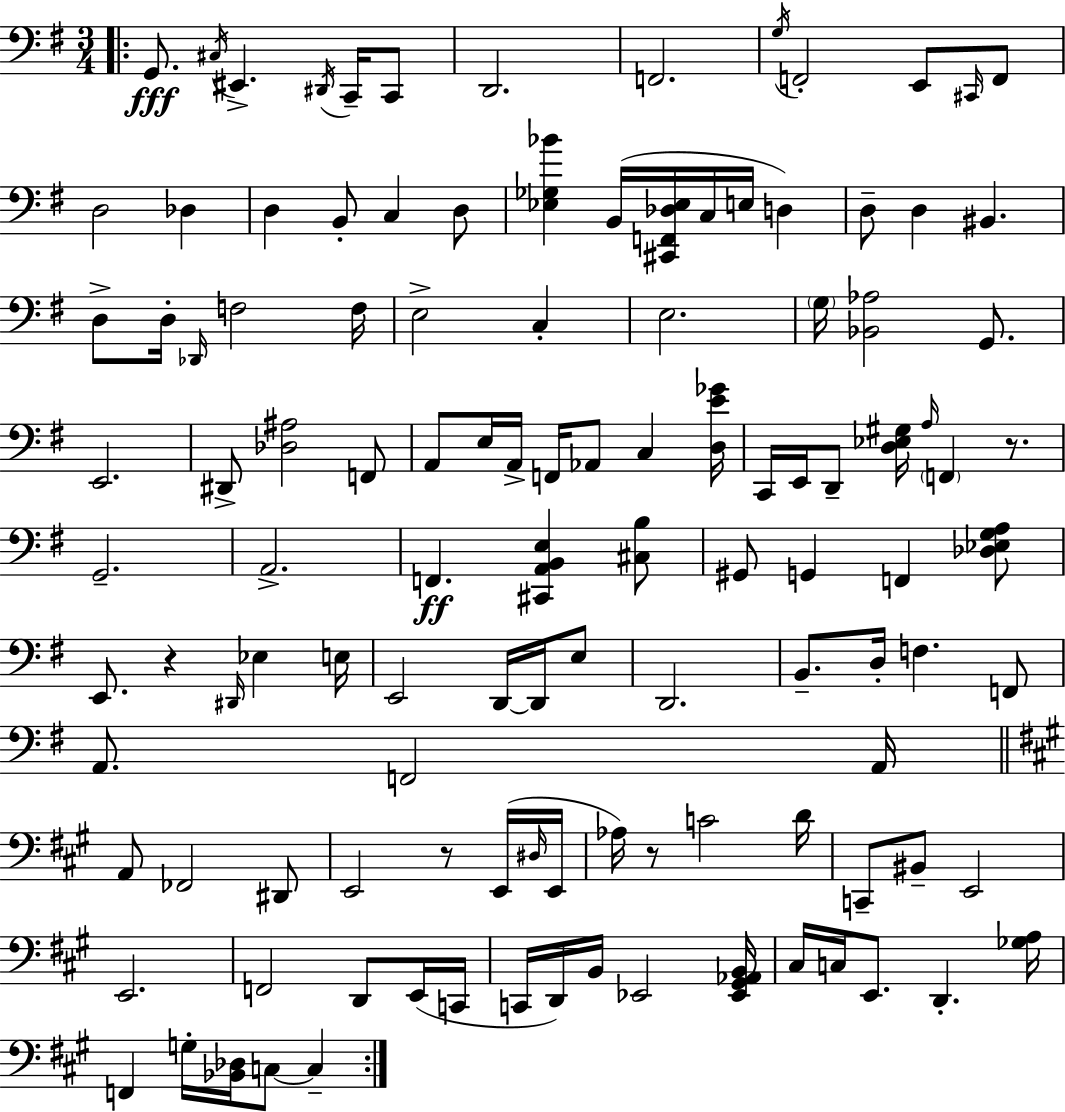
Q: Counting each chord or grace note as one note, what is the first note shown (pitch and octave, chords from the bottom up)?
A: G2